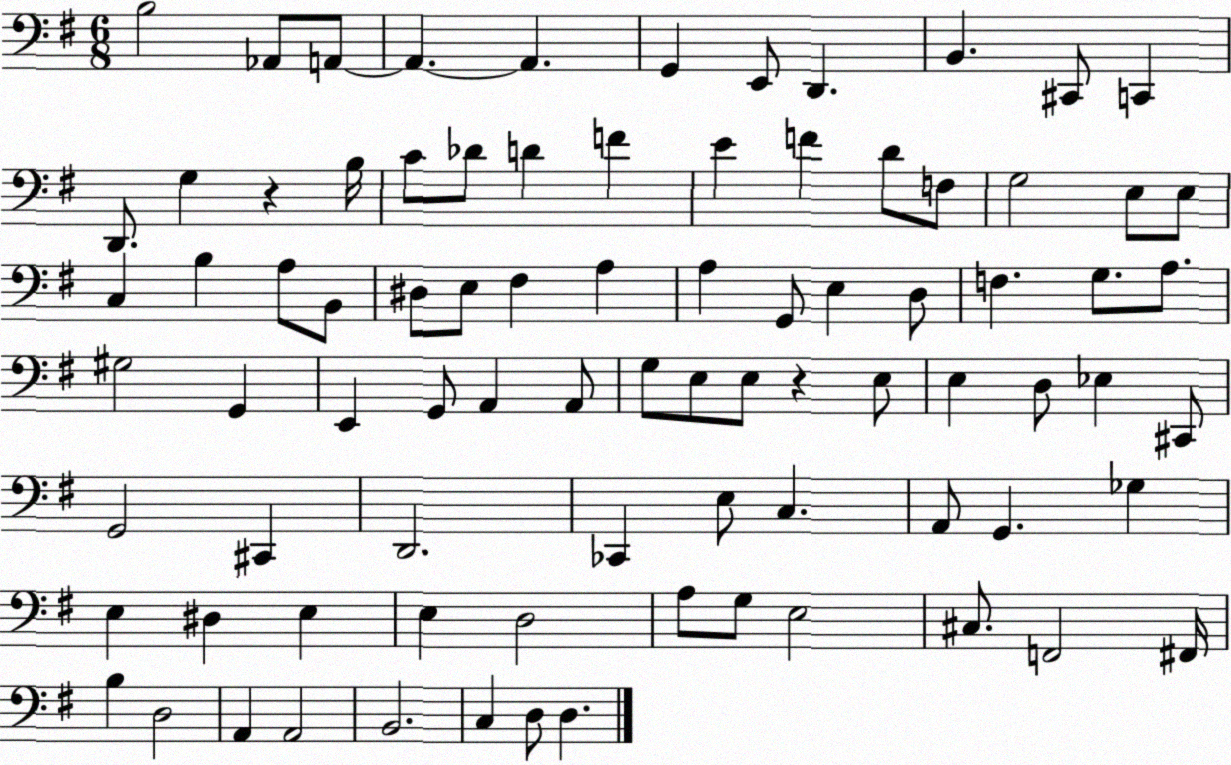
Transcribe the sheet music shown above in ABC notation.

X:1
T:
M:6/8
L:1/8
K:G clef=bass
B,4 _A,, =A,,- | A,,3- A,,3 | G,,2 E,, D,,3 | B,,3 ^C,, =C,,2 |
D,,3/2 G,2 z2 B,/2 | C _D =D2 =F2 | E2 =F2 D =F, | G,4 E, E, |
C,2 B,2 A, B,, | ^D, E, F,2 A,2 | A,2 G,, E,2 D, | =F,3 G,3/2 A,3/2 |
^G,4 =G,,2 | E,,2 G,, A,,2 A,, | G, E, E, z2 E, | E,2 D, _E,2 ^C,, |
G,,4 ^C,,2 | D,,6 | _C,,2 E, =C,3 | A,, G,,3 _G,2 |
E,2 ^D,2 E,2 | E,2 D,4 | A, G, E,4 | ^C,3/2 =F,,4 ^F,,/2 |
B,2 D,4 | A,,2 A,,4 | B,,6 | C,2 D, D,3 |]